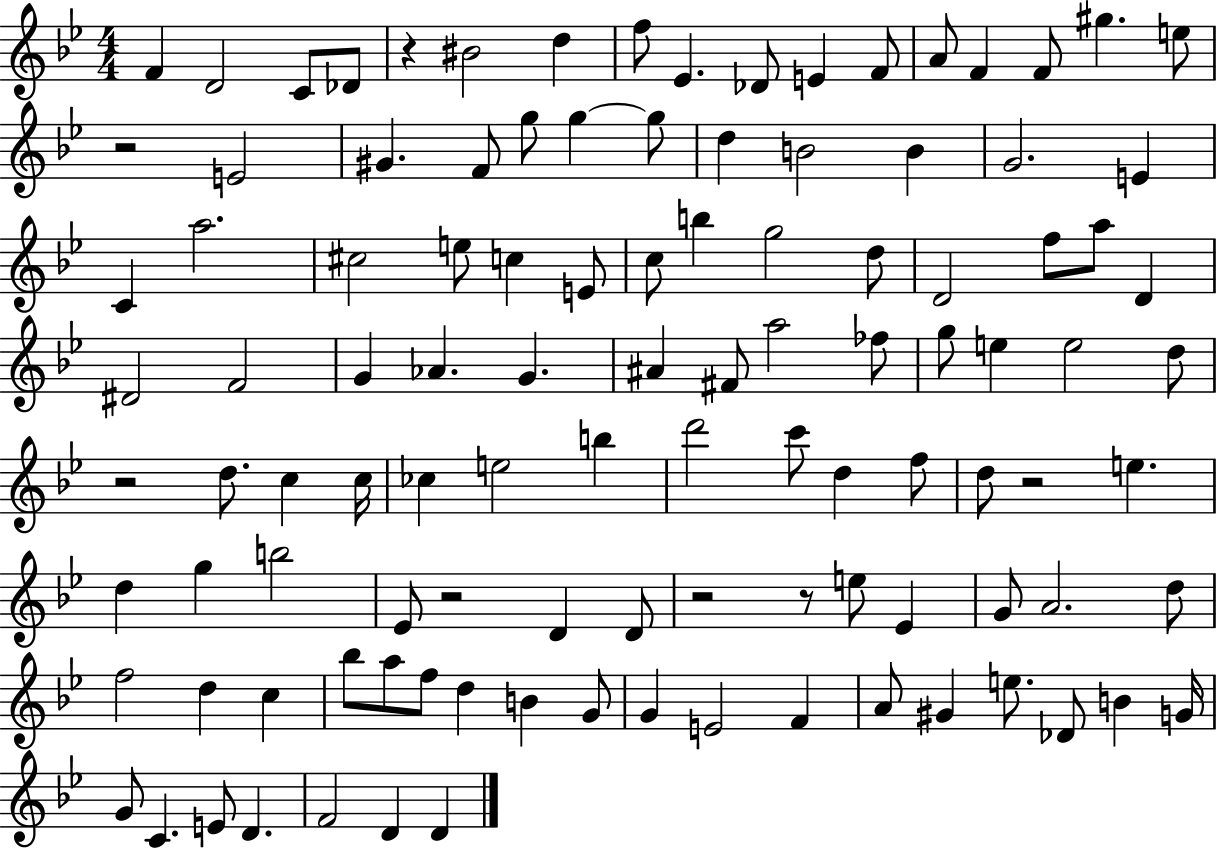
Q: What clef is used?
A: treble